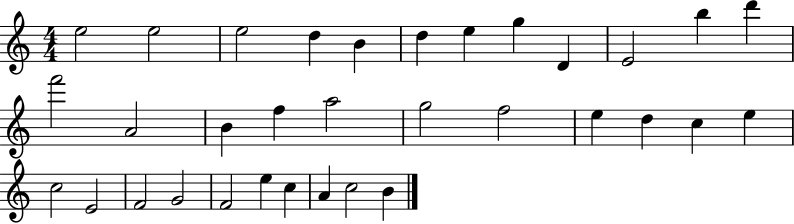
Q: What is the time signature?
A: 4/4